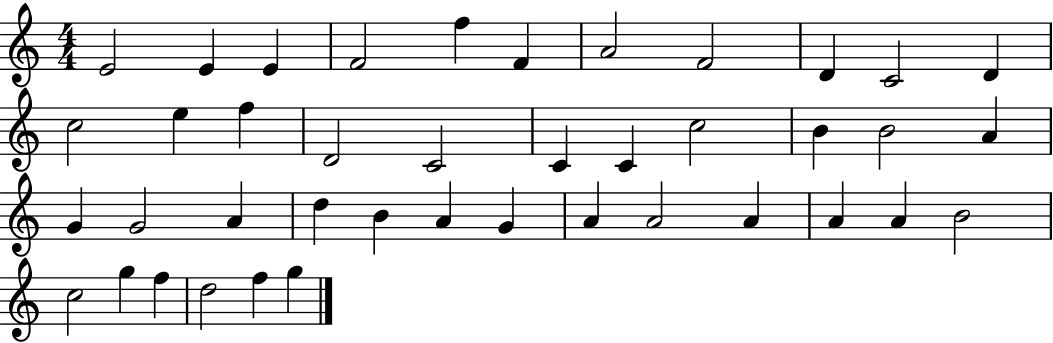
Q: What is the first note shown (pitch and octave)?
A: E4